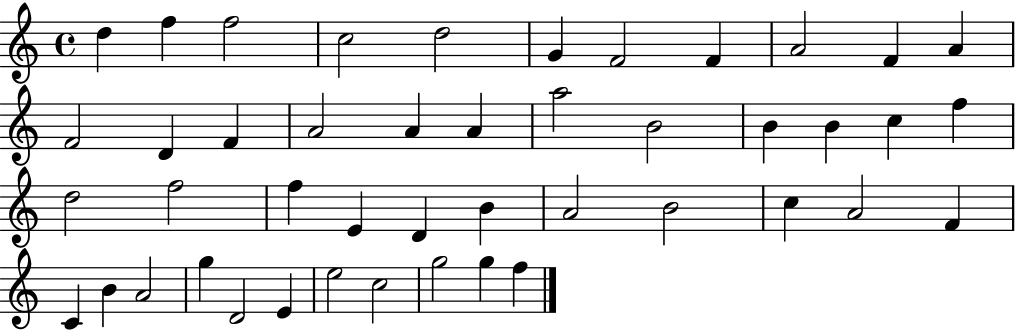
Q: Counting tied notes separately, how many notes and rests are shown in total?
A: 45